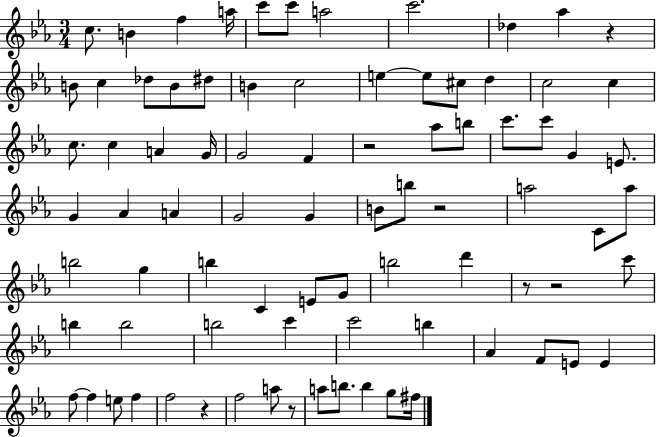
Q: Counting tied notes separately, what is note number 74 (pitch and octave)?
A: B5